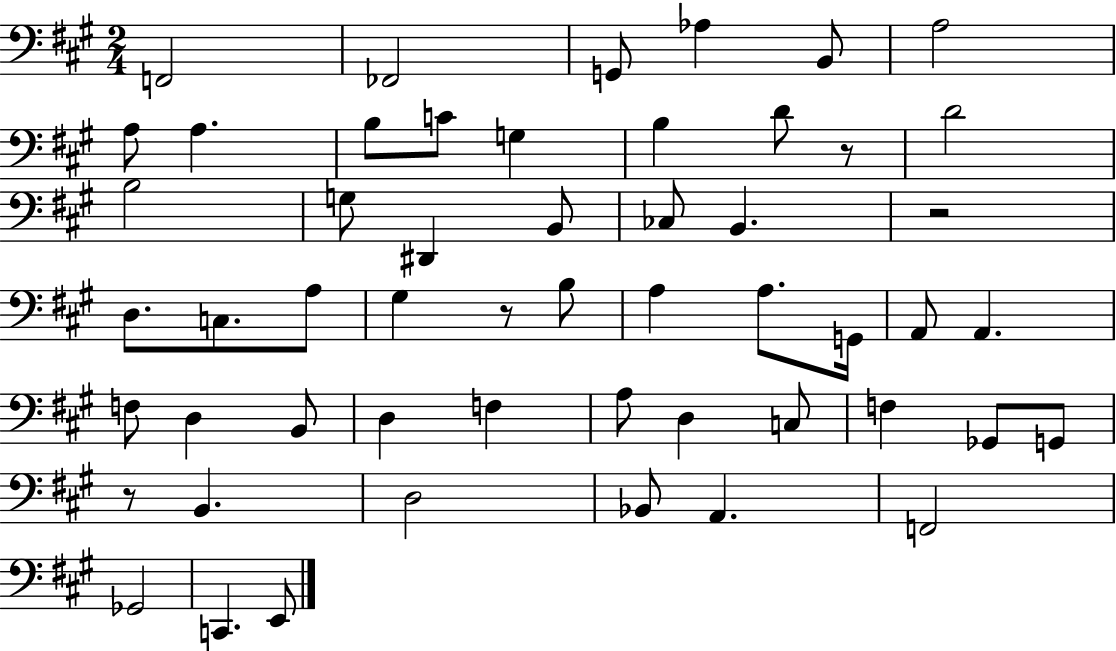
{
  \clef bass
  \numericTimeSignature
  \time 2/4
  \key a \major
  f,2 | fes,2 | g,8 aes4 b,8 | a2 | \break a8 a4. | b8 c'8 g4 | b4 d'8 r8 | d'2 | \break b2 | g8 dis,4 b,8 | ces8 b,4. | r2 | \break d8. c8. a8 | gis4 r8 b8 | a4 a8. g,16 | a,8 a,4. | \break f8 d4 b,8 | d4 f4 | a8 d4 c8 | f4 ges,8 g,8 | \break r8 b,4. | d2 | bes,8 a,4. | f,2 | \break ges,2 | c,4. e,8 | \bar "|."
}